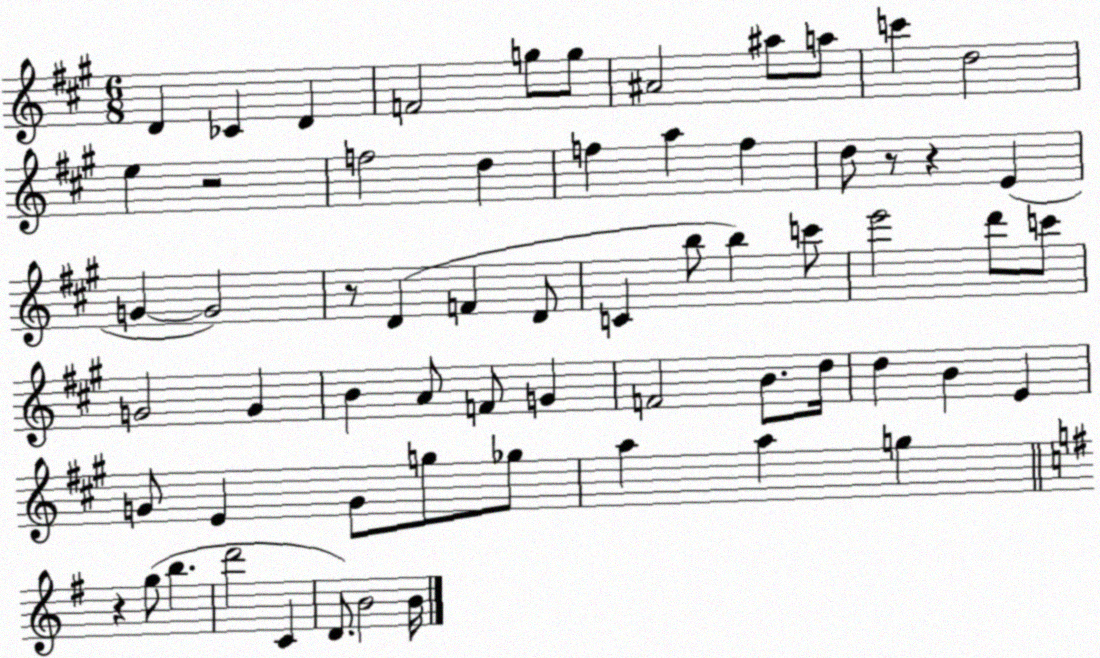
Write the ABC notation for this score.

X:1
T:
M:6/8
L:1/8
K:A
D2 _C2 D2 | =F4 =g =g | ^A4 ^a =a | =c'2 d4 |
e2 z4 | =f4 d2 | =f2 a2 =f2 | d z z2 (E2 |
=G2- =G4) | z (D2 =F2 D | =C2 b b2) =c' | e'4 d' =c' |
=G4 =G2 | B2 A =F =G2 | =F4 B3/2 d/2 | d2 B2 E2 |
=G E2 =G =g _g | a2 a2 =g2 ||
K:Em
z2 (g b3 | d'4 C2 | D3/2) B4 B/2 |]